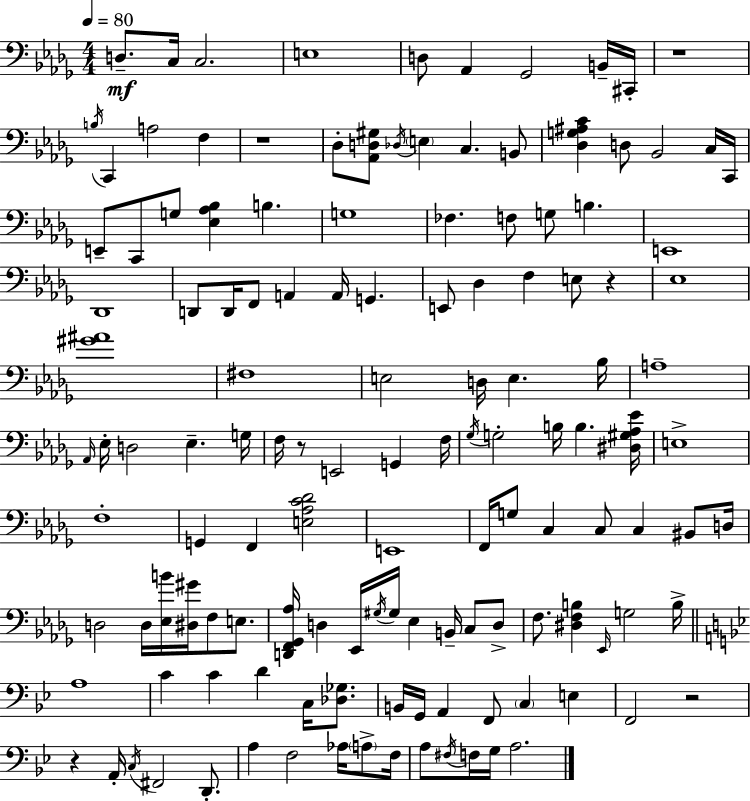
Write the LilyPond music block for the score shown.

{
  \clef bass
  \numericTimeSignature
  \time 4/4
  \key bes \minor
  \tempo 4 = 80
  d8.--\mf c16 c2. | e1 | d8 aes,4 ges,2 b,16-- cis,16-. | r1 | \break \acciaccatura { b16 } c,4 a2 f4 | r1 | des8-. <aes, d gis>8 \acciaccatura { des16 } \parenthesize e4 c4. b,8 | <des g ais c'>4 d8 bes,2 c16 c,16 | \break e,8-- c,8 g8 <ees aes bes>4 b4. | g1 | fes4. f8 g8 b4. | e,1 | \break des,1 | d,8 d,16 f,8 a,4 a,16 g,4. | e,8 des4 f4 e8 r4 | ees1 | \break <gis' ais'>1 | fis1 | e2 d16 e4. bes16 | a1-- | \break \grace { aes,16 } ees16-. d2 ees4.-- g16 | f16 r8 e,2 g,4 f16 | \acciaccatura { ges16 } g2-. b16 b4. <dis gis aes ees'>16 | e1-> | \break f1-. | g,4 f,4 <e aes c' des'>2 | e,1 | f,16 g8 c4 c8 c4 bis,8 d16 | \break d2 d16 <ees b'>16 <dis gis'>16 f8 e8. | <d, f, ges, aes>16 d4 ees,16 \acciaccatura { gis16 } gis16 ees4 b,16-- c8 d8-> | f8. <dis f b>4 \grace { ees,16 } g2 b16-> | \bar "||" \break \key bes \major a1 | c'4 c'4 d'4 c16 <des ges>8. | b,16 g,16 a,4 f,8 \parenthesize c4 e4 | f,2 r2 | \break r4 a,16-. \acciaccatura { c16 } fis,2 d,8.-. | a4 f2 aes16 \parenthesize a8-> f16 | a8 \acciaccatura { fis16 } f16 g16 a2. | \bar "|."
}